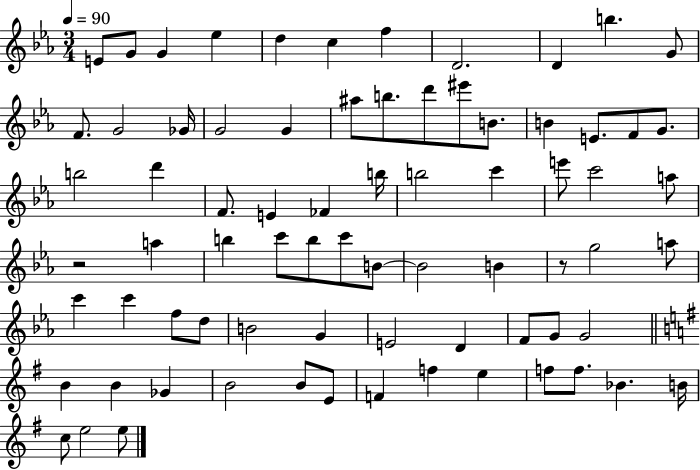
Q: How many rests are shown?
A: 2